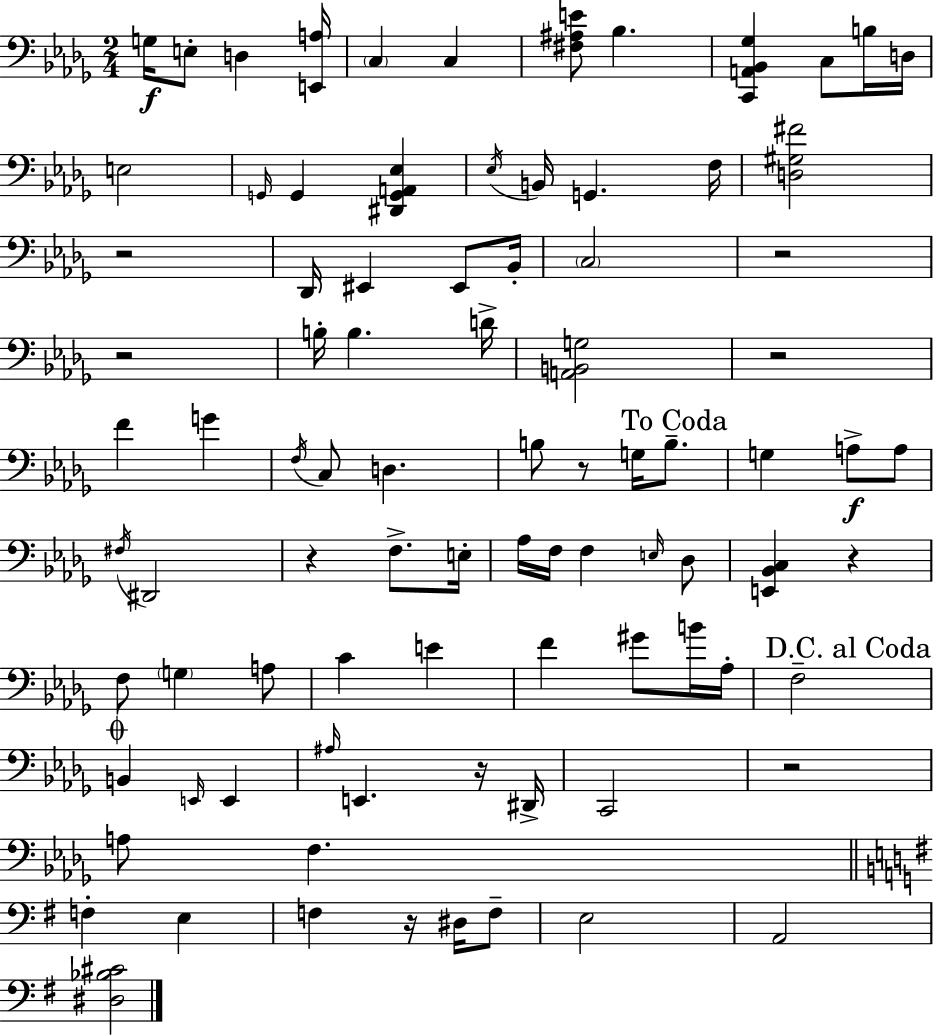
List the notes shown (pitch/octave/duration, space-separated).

G3/s E3/e D3/q [E2,A3]/s C3/q C3/q [F#3,A#3,E4]/e Bb3/q. [C2,A2,Bb2,Gb3]/q C3/e B3/s D3/s E3/h {G2/s} G2/q [D#2,G2,A2,Eb3]/q {Eb3/s} B2/s G2/q. F3/s [D3,G#3,F#4]/h R/h Db2/s E#2/q E#2/e Bb2/s C3/h R/h R/h B3/s B3/q. D4/s [A2,B2,G3]/h R/h F4/q G4/q {F3/s} C3/e D3/q. B3/e R/e G3/s B3/e. G3/q A3/e A3/e {F#3/s} D#2/h R/q F3/e. E3/s Ab3/s F3/s F3/q {E3/s} Db3/e [E2,Bb2,C3]/q R/q F3/e G3/q A3/e C4/q E4/q F4/q G#4/e B4/s Ab3/s F3/h B2/q {E2/s} E2/q {A#3/s} E2/q. R/s D#2/s C2/h R/h A3/e F3/q. F3/q E3/q F3/q R/s D#3/s F3/e E3/h A2/h [D#3,Bb3,C#4]/h